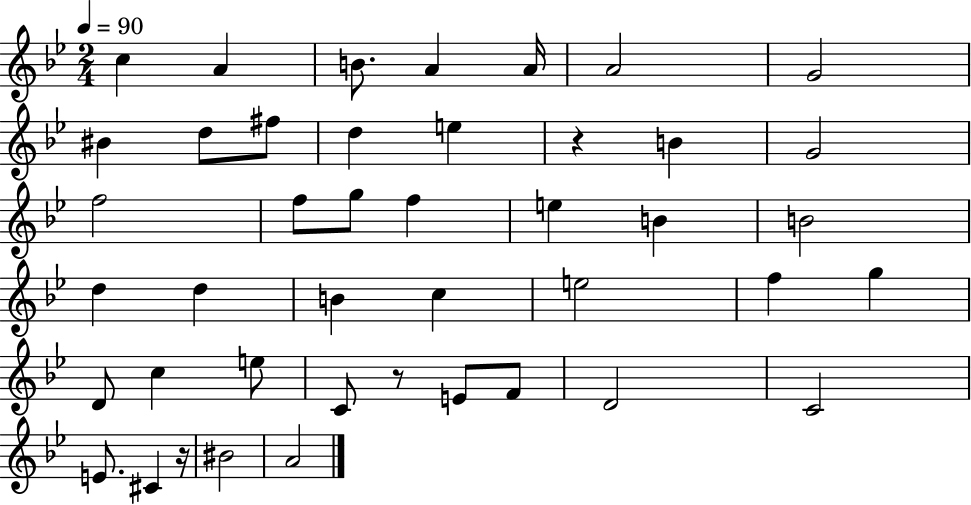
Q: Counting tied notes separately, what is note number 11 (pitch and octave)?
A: D5